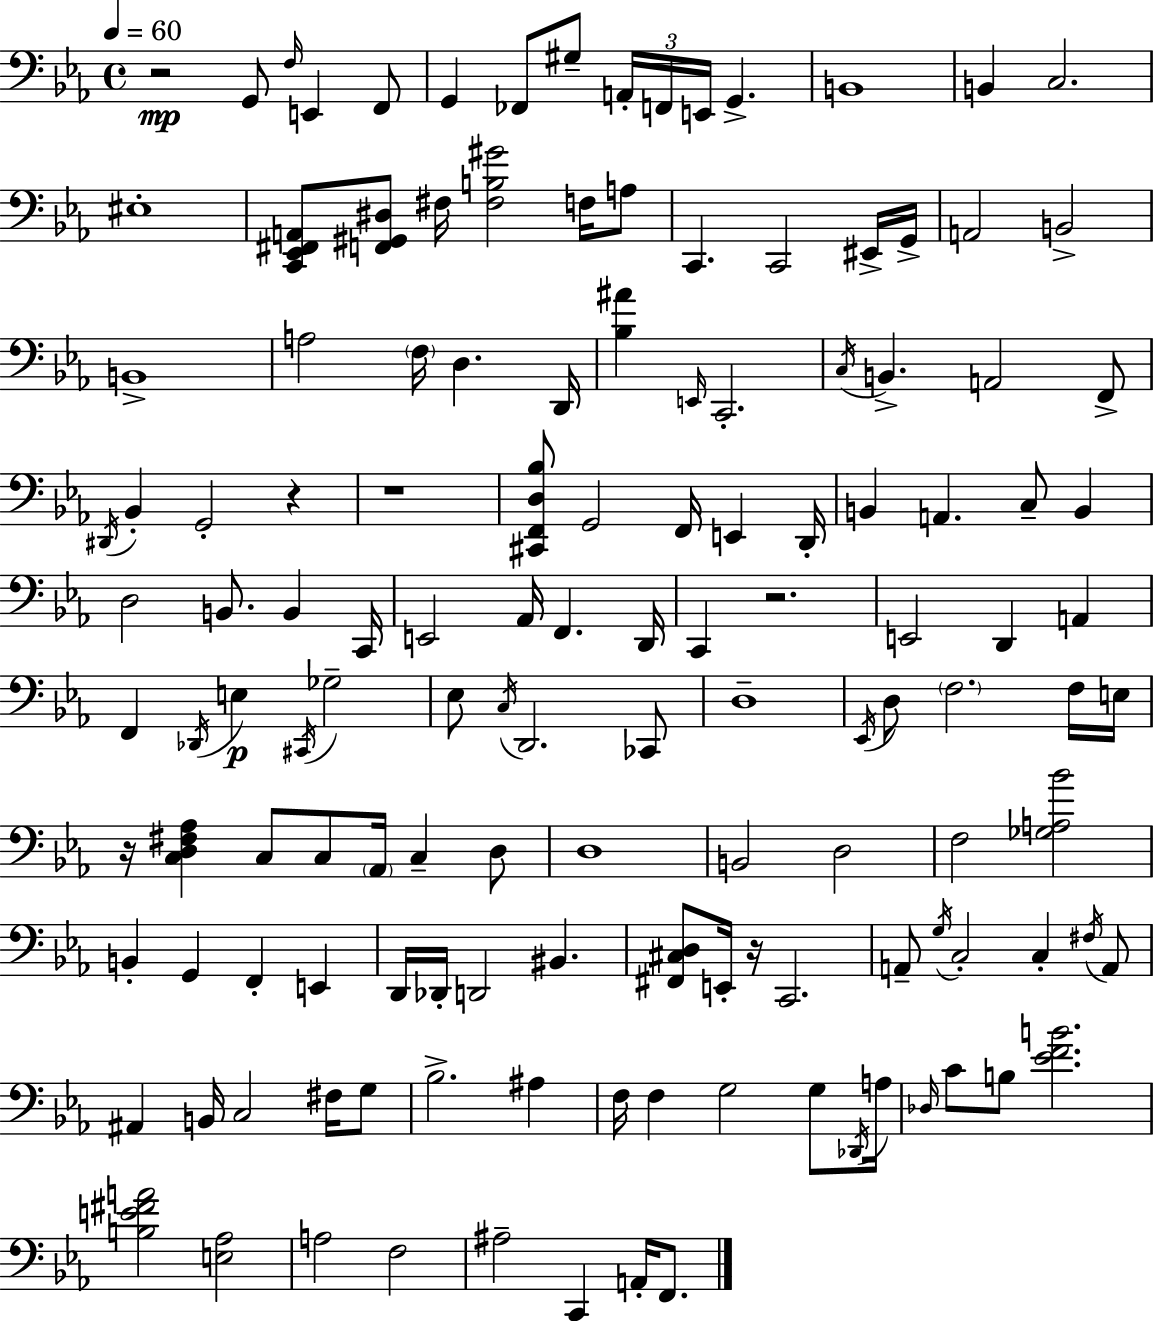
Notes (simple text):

R/h G2/e {F3/s} E2/q F2/e G2/q Fb2/e G#3/e 3(A2/s F2/s E2/s) G2/q. B2/w B2/q C3/h. E#3/w [C2,Eb2,F#2,A2]/e [F2,G#2,D#3]/e F#3/s [F#3,B3,G#4]/h F3/s A3/e C2/q. C2/h E#2/s G2/s A2/h B2/h B2/w A3/h F3/s D3/q. D2/s [Bb3,A#4]/q {E2/s} C2/h. {C3/s} B2/q. A2/h F2/e {D#2/s} Bb2/q G2/h R/q R/w [C#2,F2,D3,Bb3]/e G2/h F2/s E2/q D2/s B2/q A2/q. C3/e B2/q D3/h B2/e. B2/q C2/s E2/h Ab2/s F2/q. D2/s C2/q R/h. E2/h D2/q A2/q F2/q {Db2/s} E3/q {C#2/s} Gb3/h Eb3/e {C3/s} D2/h. Cb2/e D3/w {Eb2/s} D3/e F3/h. F3/s E3/s R/s [C3,D3,F#3,Ab3]/q C3/e C3/e Ab2/s C3/q D3/e D3/w B2/h D3/h F3/h [Gb3,A3,Bb4]/h B2/q G2/q F2/q E2/q D2/s Db2/s D2/h B#2/q. [F#2,C#3,D3]/e E2/s R/s C2/h. A2/e {G3/s} C3/h C3/q {F#3/s} A2/e A#2/q B2/s C3/h F#3/s G3/e Bb3/h. A#3/q F3/s F3/q G3/h G3/e {Db2/s} A3/s {Db3/s} C4/e B3/e [Eb4,F4,B4]/h. [B3,E4,F#4,A4]/h [E3,Ab3]/h A3/h F3/h A#3/h C2/q A2/s F2/e.